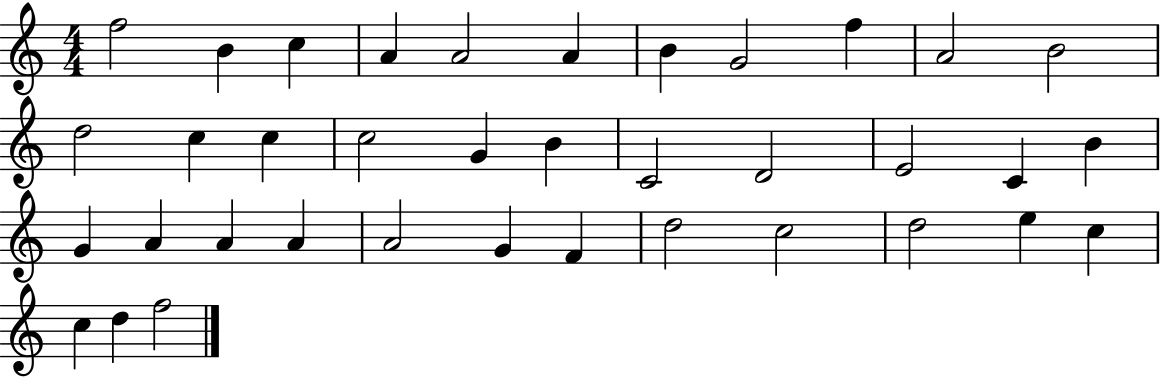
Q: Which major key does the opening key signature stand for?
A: C major